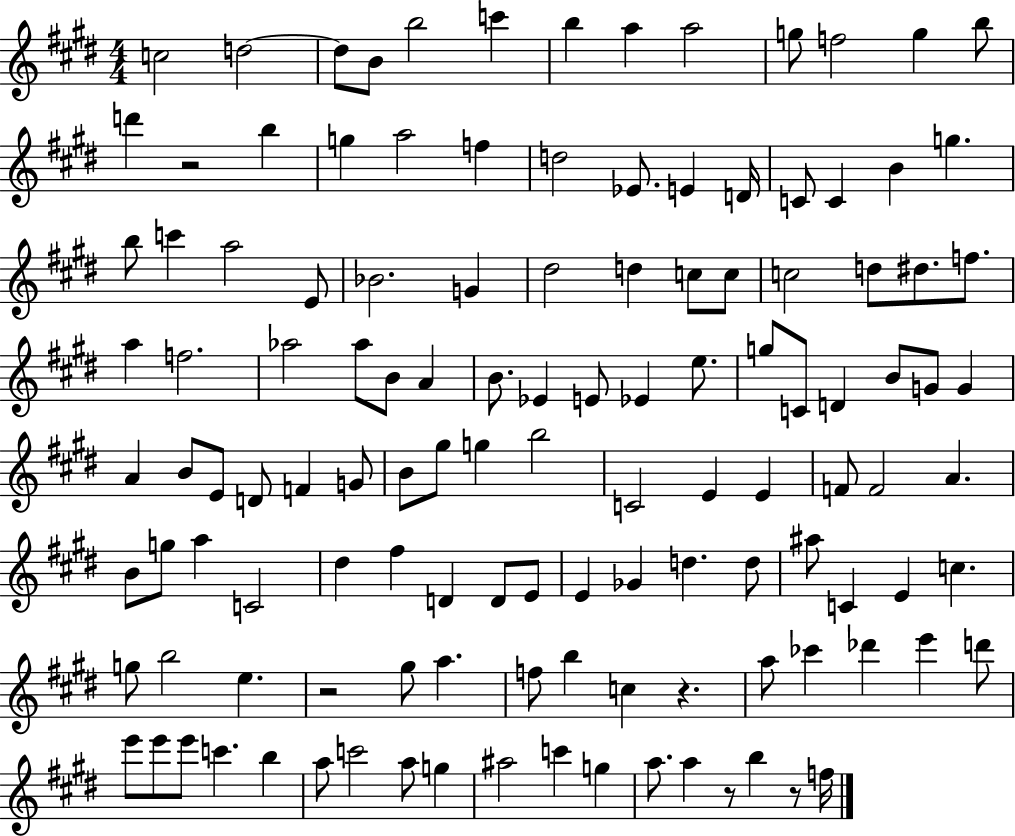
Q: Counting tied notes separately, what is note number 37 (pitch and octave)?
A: C5